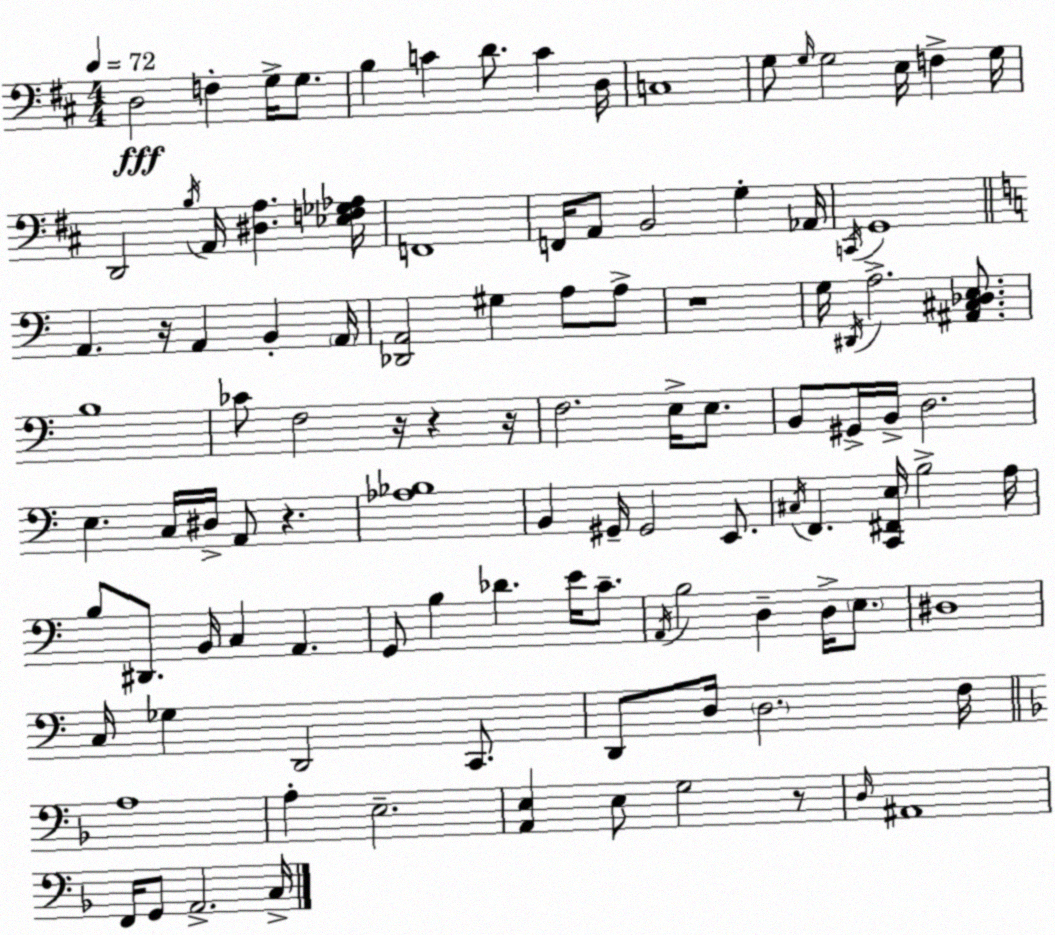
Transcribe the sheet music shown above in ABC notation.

X:1
T:
M:4/4
L:1/8
Q:1/4=72
K:D clef=bass
!fff!D,4 .=F,2 !accent!G,/2 G,3/2 | B,2 =C2 D3/2 =C2 D,/2 | =C,8 | G, {G,/2} G,4 E,/2 !accent!=F,2 G,/2 |
D,,4 {/B,/2} A,,/2 [^D,A,]3 [_E,=F,_G,_A,]/2 | =F,,8 | =F,,/2 A,, B,,4 .G,2 _A,,/2 | {/=C,,/2} G,,8 ||
K:C clef=bass
A,,3 z/2 A,,2 .B,,2 A,,/2 | [_D,,A,,]4 ^G,2 A, !accent!A, | z8 | G,/2 {/^D,,/2} !accent!A,6 [^A,,^C,_D,E,]3/2 |
B,8 | _C F,4 z/2 z2 z/2 | F,6 !accent!E,/2 E,3/2 | B,, !accent!^G,,/2 !accent!B,,/2 D,6 |
E,3 C,/2 !accent!^D,/2 A,, z3 | [_A,_B,]8 | B,,2 !tenuto!^G,,/2 ^G,,4 E,,3/2 | {/^C,/2} F,,3 [=C,,^F,,E,]/2 !accent!B,4 A,/2 |
B, ^D,,3/2 B,,/2 C,2 A,,3 | G,, B,2 _D3 E/2 !tenuto!C3/2 | {/A,,/2} B,4 !tenuto!D,2 !accent!D,/2 E,3/2 | ^D,8 |
C,/2 _G,2 D,,4 C,,3/2 | D,, D,/2 D,6 F,/2 ||
K:Dm clef=bass
A,8 | .A,2 !tenuto!E,6 | [A,,E,]2 E, G,4 z | {D,/2} ^A,,8 |
F,,/2 G,, !accent!A,,6 !accent!C,/2 |]